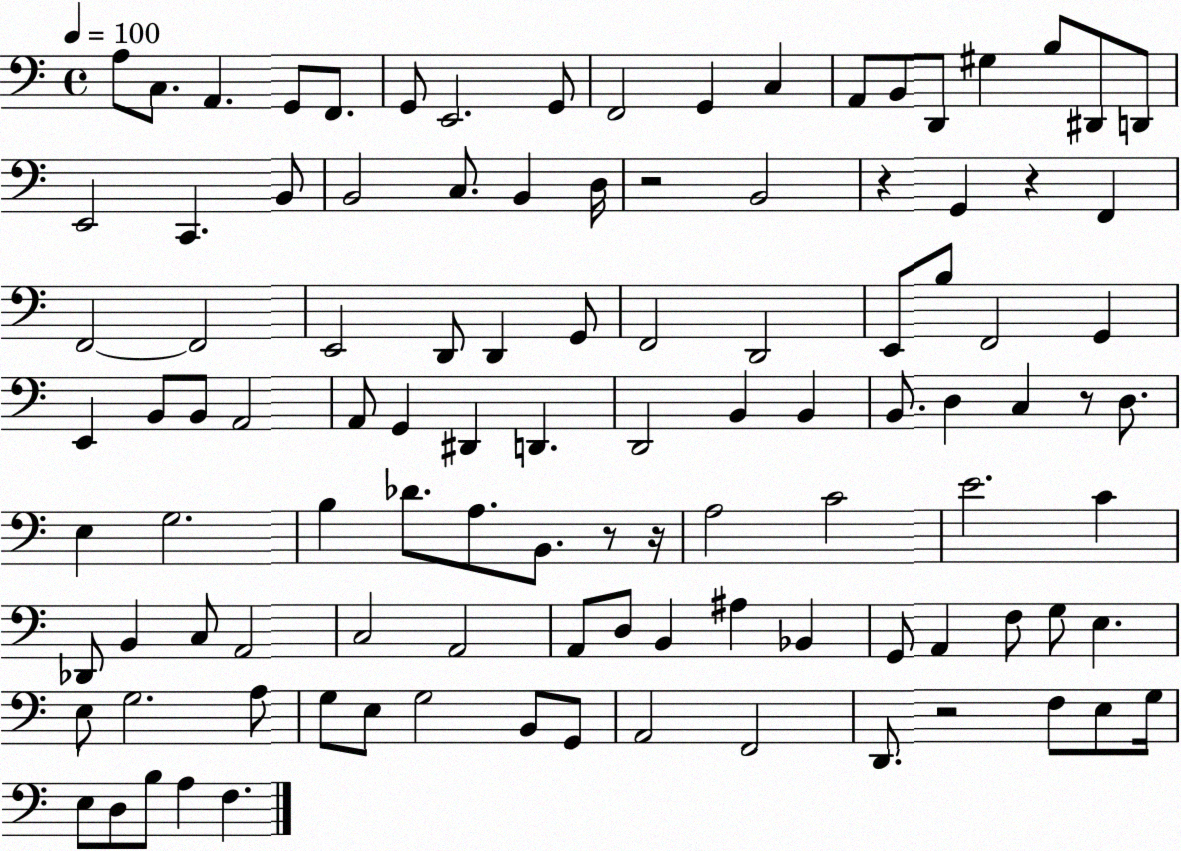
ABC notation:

X:1
T:
M:C
L:1/8
Q:1/4=100
K:C clef=bass
A, C,3/2 A,,3 G,, F,,3/2 | G,, E,,6 G,, | F,,4 G,,2 C,2 | A,, B,, D,, ^G,2 B, ^D,, =D,, |
E,,4 C,,3 B,, | B,,4 C,3/2 B,,2 D,/2 | z4 B,,4 | z2 G,,2 z2 F,,2 |
F,,4- F,,4 | E,,4 D,, D,,2 G,, | F,,4 D,,4 | E,, B, F,,4 G,,2 |
E,,2 B,, B,, A,,4 | A,, G,,2 ^D,,2 =D,,3 | D,,4 B,,2 B,,2 | B,,3/2 D,2 C,2 z D,3/2 |
E,2 G,6 | B,2 _D3/2 A,3/2 B,,3/2 z z/2 | A,4 C4 | E6 C2 |
_D,, B,,2 C, A,,4 | C,4 A,,4 | A,, D, B,,2 ^A,2 _B,,2 | G,, A,,2 F, G, E,3 |
E, G,6 A, | G, E, G,4 B,, G,, | A,,4 F,,4 | D,,3/2 z4 F, E, G,/2 |
E, D, B, A,2 F,3 |]